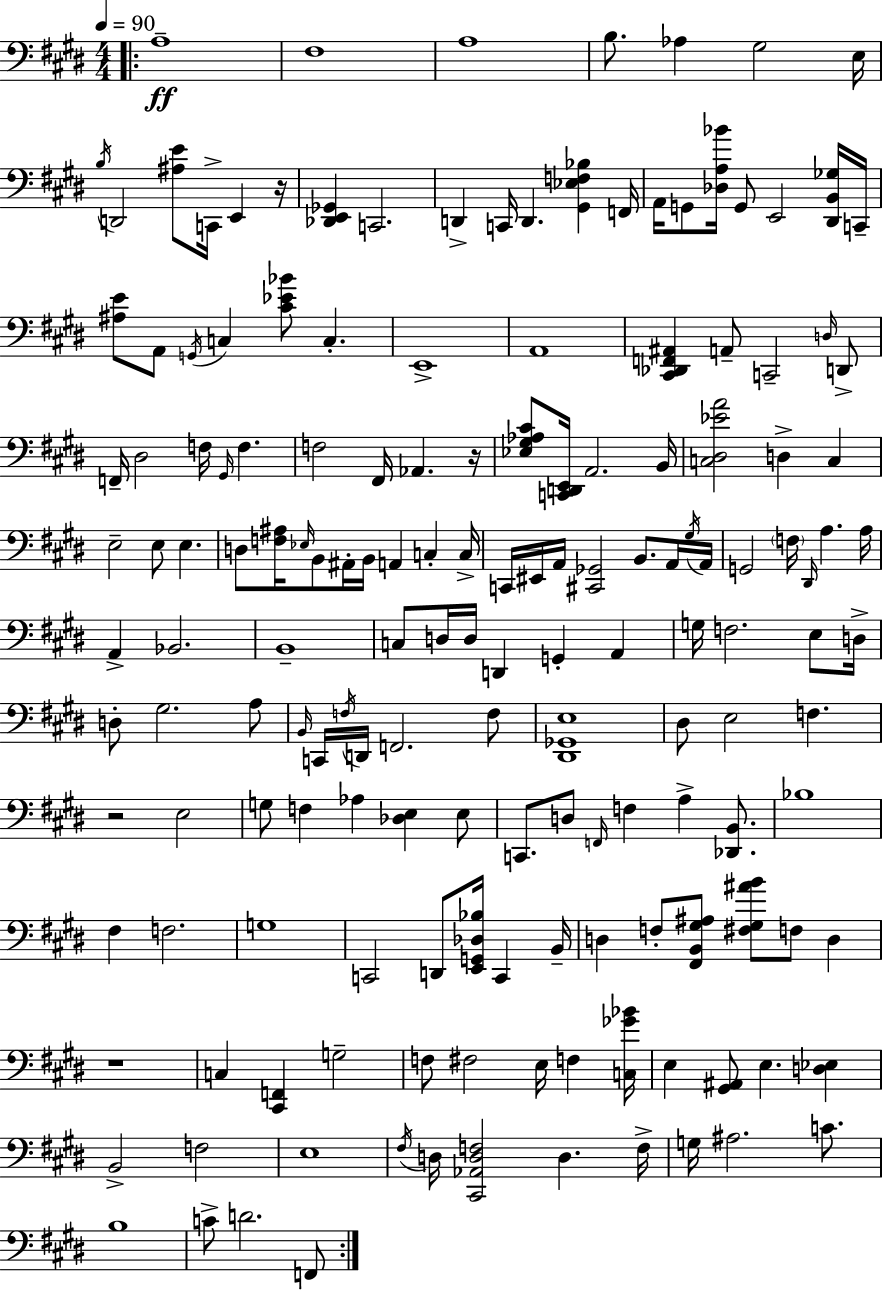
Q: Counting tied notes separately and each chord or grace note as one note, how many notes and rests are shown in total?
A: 163